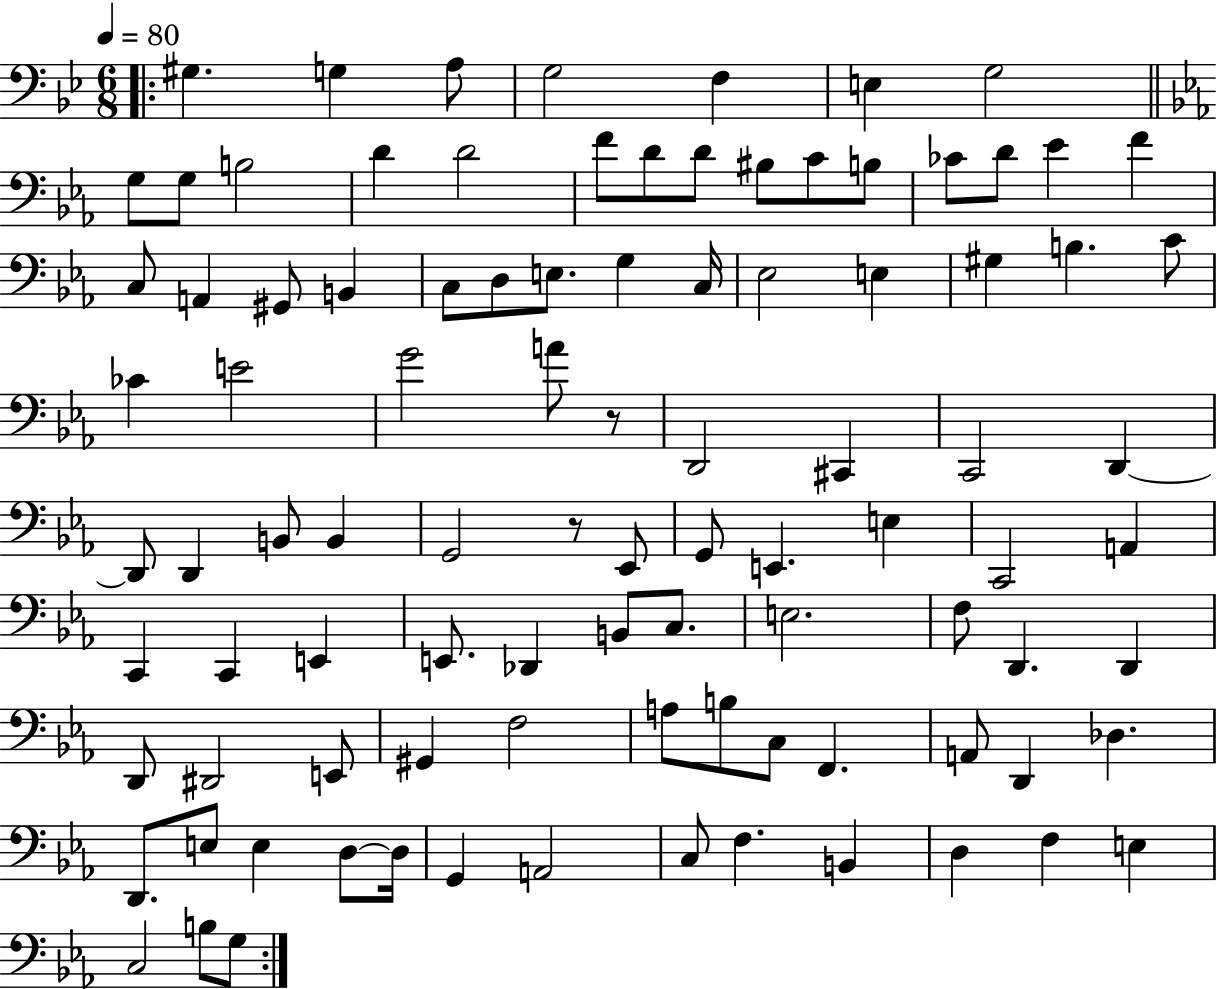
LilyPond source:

{
  \clef bass
  \numericTimeSignature
  \time 6/8
  \key bes \major
  \tempo 4 = 80
  \repeat volta 2 { \bar ".|:" gis4. g4 a8 | g2 f4 | e4 g2 | \bar "||" \break \key ees \major g8 g8 b2 | d'4 d'2 | f'8 d'8 d'8 bis8 c'8 b8 | ces'8 d'8 ees'4 f'4 | \break c8 a,4 gis,8 b,4 | c8 d8 e8. g4 c16 | ees2 e4 | gis4 b4. c'8 | \break ces'4 e'2 | g'2 a'8 r8 | d,2 cis,4 | c,2 d,4~ | \break d,8 d,4 b,8 b,4 | g,2 r8 ees,8 | g,8 e,4. e4 | c,2 a,4 | \break c,4 c,4 e,4 | e,8. des,4 b,8 c8. | e2. | f8 d,4. d,4 | \break d,8 dis,2 e,8 | gis,4 f2 | a8 b8 c8 f,4. | a,8 d,4 des4. | \break d,8. e8 e4 d8~ d16 | g,4 a,2 | c8 f4. b,4 | d4 f4 e4 | \break c2 b8 g8 | }
}